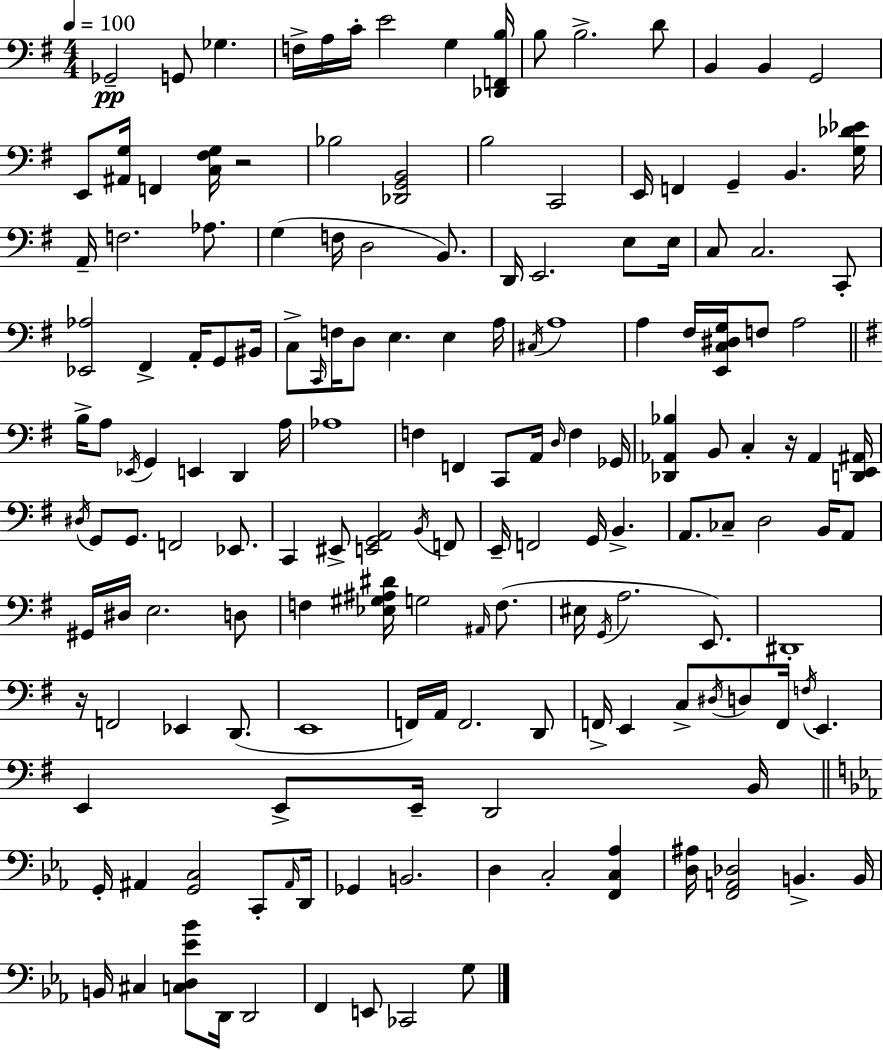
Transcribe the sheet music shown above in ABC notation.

X:1
T:
M:4/4
L:1/8
Q:1/4=100
K:G clef=bass
!pp!!tenuto!_G,,4 =G,, _G,3 | !accent!=F,/2 A,/2 .C/2 E4 G,2 [_D,,=F,,B,]/2 | B, !accent!B,6 D | B,,2 B,,2 G,,4 |
E,, [^A,,G,]/2 =F,,2 [C,^F,G,]/2 z4 | _B,4 [_D,,G,,=B,,]4 | B,4 C,,4 | E,,/2 =F,,2 !tenuto!G,,2 B,,3 [G,_D_E]/2 |
!tenuto!A,,/2 =F,6 _A,3/2 | (G,2 =F,/2 D,4 B,,3/2) | D,,/2 E,,6 E, E,/2 | C, C,6 .C,, |
[_E,,_A,]4 !accent!F,,2 .=A,,/2 G,, ^B,,/2 | !accent!C, {C,,/2} =F,/2 D, E,3 E,2 A,/2 | {/^C,/2} A,8 | A,2 F,/2 [E,,C,^D,G,]/2 =F, A,4 ||
K:Em clef=bass
!accent!B,/2 A, {/_E,,/2} G,,2 =E,,2 D,,2 A,/2 | _A,8 | =F,2 =F,,2 C,, A,,/2 {D,/2} =F,2 _G,,/2 | [_D,,_A,,_B,]2 =B,, .C,2 z/2 _A,,2 [=D,,E,,^A,,]/2 |
{/^D,/2} G,, G,,3/2 =F,,4 _E,,3/2 | C,,2 !accent!^E,, [=E,,G,,A,,]4 {/B,,/2} =F,, | !tenuto!E,,/2 =F,,4 G,,/2 !accent!B,,3 | A,,3/2 !tenuto!_C, D,4 B,,/2 A,, |
^G,,/2 ^D,/2 E,6 =D, | =F,2 [_E,^G,^A,^D]/2 =G,4 {^A,,/2} (=F,3/2 | ^E,/2 {/G,,/2} A,6 =E,,3/2) | .^D,,8 |
z/2 =F,,4 _E,,2 (D,,3/2 | E,,8 | =F,,/2) A,,/2 =F,,6 D,, | !accent!=F,,/2 E,,2 !accent!C, {/^D,/2} =D, =F,,/2 {/=F,/2} E,,3 |
E,,2 !accent!E,, !tenuto!E,,/2 D,,4 B,,/2 ||
K:Eb clef=bass
.G,,/2 ^A,,2 [G,,C,]4 .C,, {^A,,/2} D,,/2 | _G,,2 =B,,6 | D,2 .C,4 [F,,C,A,]2 | [D,^A,]/2 [F,,=A,,_D,]4 !accent!=B,,3 =B,,/2 |
=B,,/2 ^C,2 [=C,D,E_B] D,,/2 D,,4 | F,,2 =E,, _C,,4 G, |]